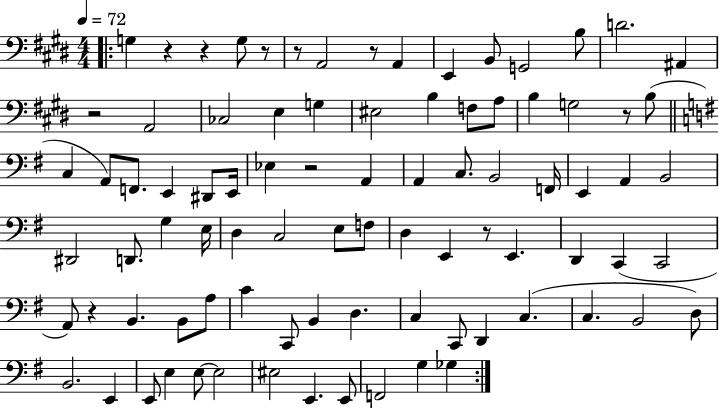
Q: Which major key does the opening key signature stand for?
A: E major